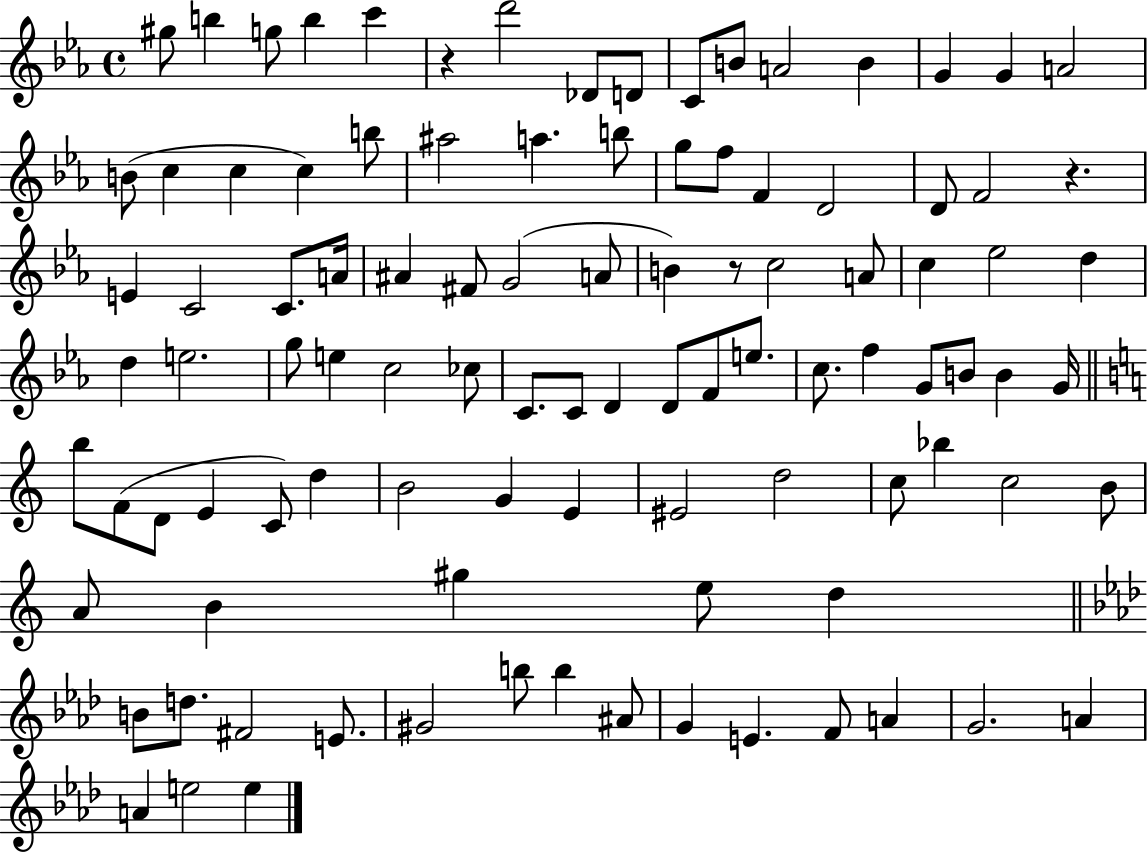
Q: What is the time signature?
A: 4/4